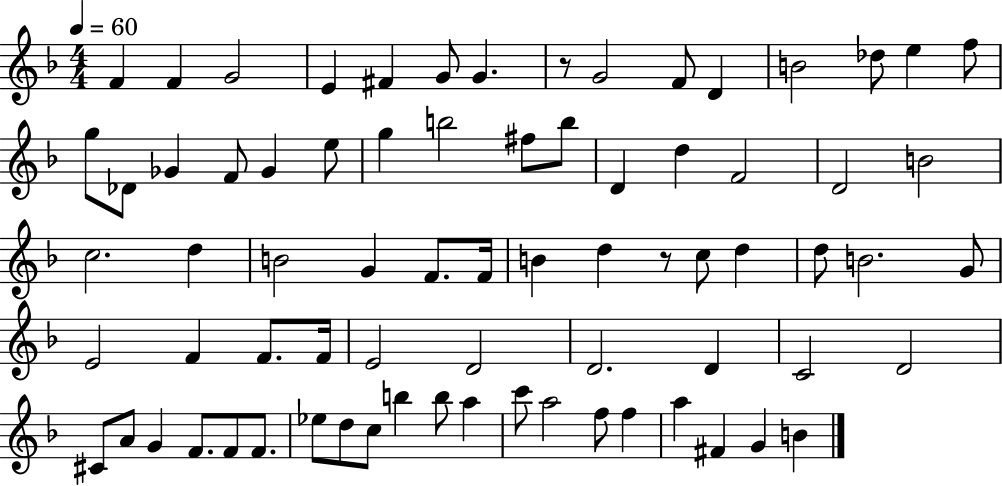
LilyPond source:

{
  \clef treble
  \numericTimeSignature
  \time 4/4
  \key f \major
  \tempo 4 = 60
  f'4 f'4 g'2 | e'4 fis'4 g'8 g'4. | r8 g'2 f'8 d'4 | b'2 des''8 e''4 f''8 | \break g''8 des'8 ges'4 f'8 ges'4 e''8 | g''4 b''2 fis''8 b''8 | d'4 d''4 f'2 | d'2 b'2 | \break c''2. d''4 | b'2 g'4 f'8. f'16 | b'4 d''4 r8 c''8 d''4 | d''8 b'2. g'8 | \break e'2 f'4 f'8. f'16 | e'2 d'2 | d'2. d'4 | c'2 d'2 | \break cis'8 a'8 g'4 f'8. f'8 f'8. | ees''8 d''8 c''8 b''4 b''8 a''4 | c'''8 a''2 f''8 f''4 | a''4 fis'4 g'4 b'4 | \break \bar "|."
}